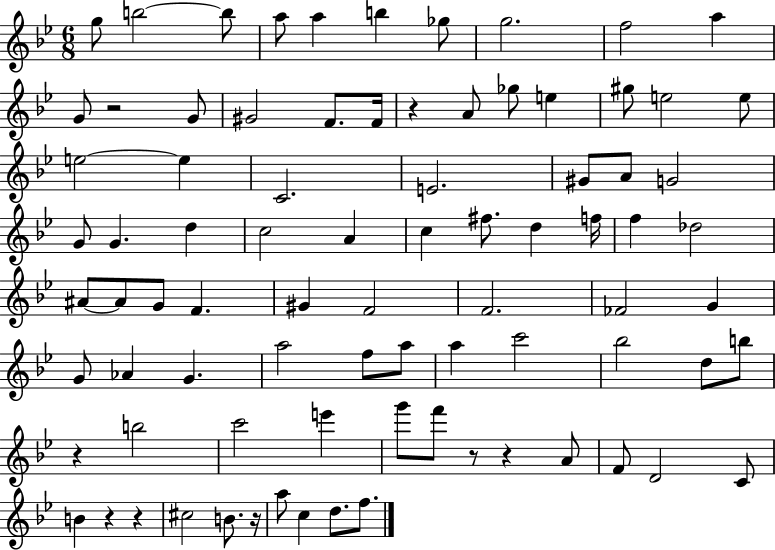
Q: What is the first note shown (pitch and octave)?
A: G5